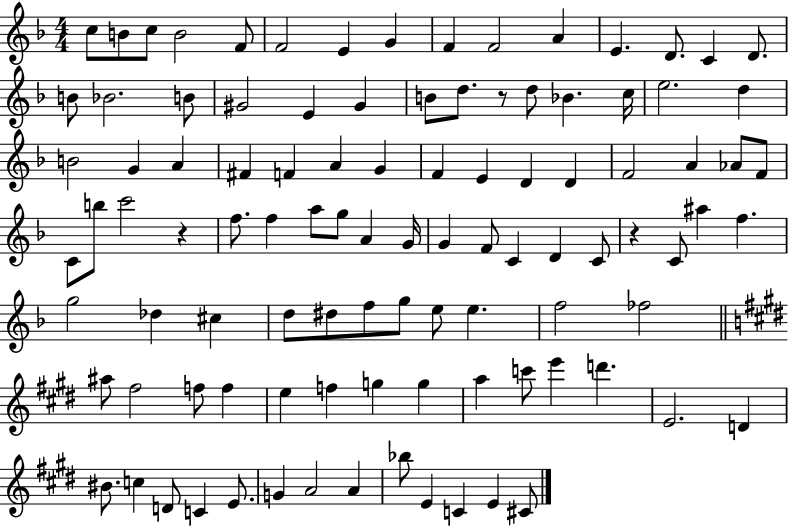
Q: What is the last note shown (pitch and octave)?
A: C#4